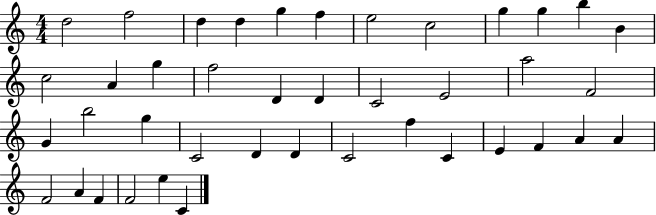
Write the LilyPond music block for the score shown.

{
  \clef treble
  \numericTimeSignature
  \time 4/4
  \key c \major
  d''2 f''2 | d''4 d''4 g''4 f''4 | e''2 c''2 | g''4 g''4 b''4 b'4 | \break c''2 a'4 g''4 | f''2 d'4 d'4 | c'2 e'2 | a''2 f'2 | \break g'4 b''2 g''4 | c'2 d'4 d'4 | c'2 f''4 c'4 | e'4 f'4 a'4 a'4 | \break f'2 a'4 f'4 | f'2 e''4 c'4 | \bar "|."
}